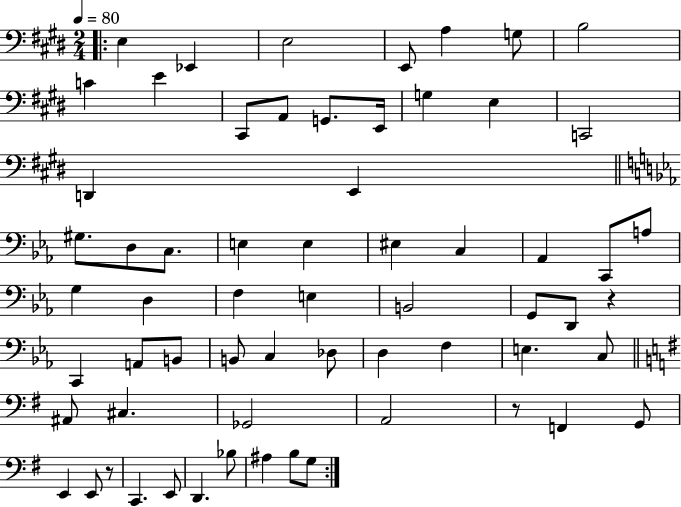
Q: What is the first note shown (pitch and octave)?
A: E3